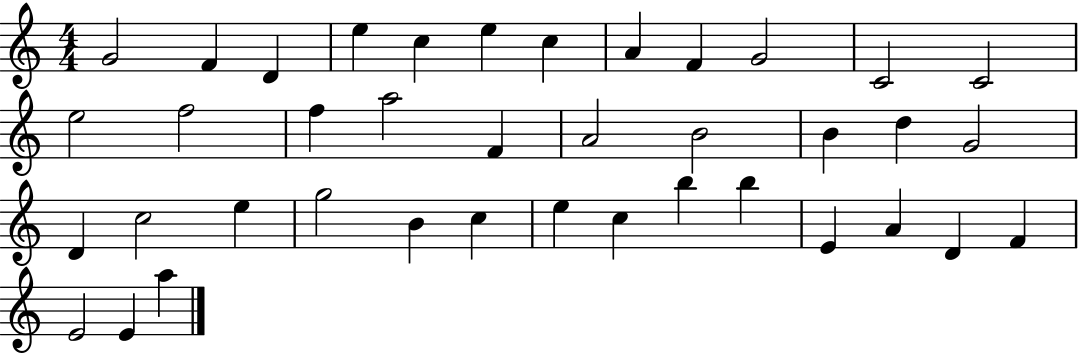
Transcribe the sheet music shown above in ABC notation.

X:1
T:
M:4/4
L:1/8
K:C
G4 F2 D2 | e2 c2 e2 c2 | A2 F2 G4 | C4 C4 |
e4 f4 | f2 a4 F2 | A4 B4 | B2 d2 G4 |
D2 c4 e2 | g4 B2 c2 | e2 c2 b2 b2 | E2 A2 D2 F2 |
E4 E2 a2 |]